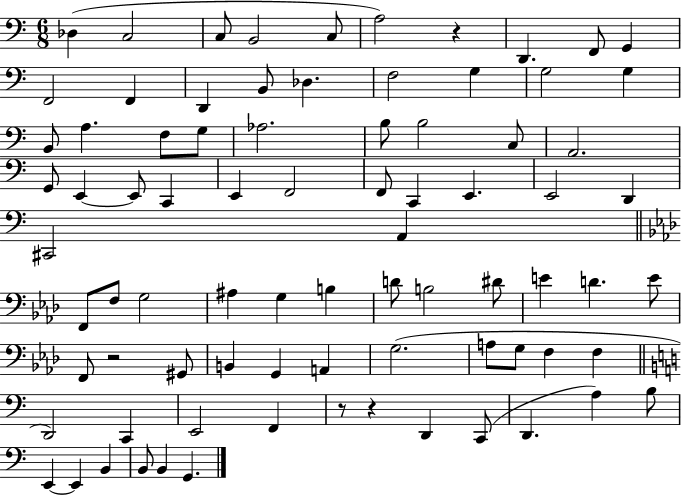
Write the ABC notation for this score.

X:1
T:
M:6/8
L:1/8
K:C clef=bass
(_D,2 C,4 | C, B,,4 C, | A,4) z2 | D,,3 F,, G,,2 |
F,,4 F,,2 | D,,2 B,, _D,3 | F,4 G,2 | G,4 G,2 |
B,, A,3 F, G, | _A,6 | B, B,4 C, | A,,6 |
G,, E,,2- E,, C,,2 | E,,2 F,,4 | F,, C,,2 E,,3 | E,,4 D,,2 |
^C,,4 A,,2 ||
K:Ab clef=bass
F,, F, G,4 | ^A,2 G,2 =B,2 | =D =B,4 ^D | =E2 =D3 =E |
F,, z4 ^G,, | =B,,2 G,,2 =A,,2 | (G,6 | =A, G, F,2 F,2 ||
K:Am clef=bass
D,,4) C,,2 | E,,4 F,,2 | z z2 D,,2 (C,, | D,,3 A,2) B, |
E,,2- E,,2 B,,2 | B,, B,,2 G,,3 |]